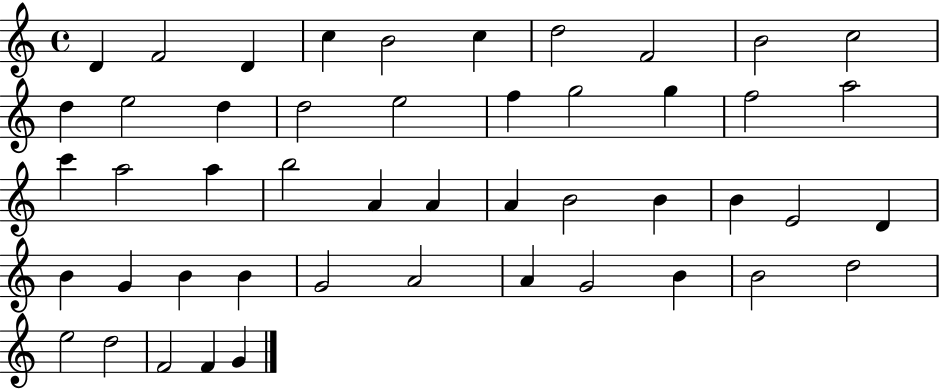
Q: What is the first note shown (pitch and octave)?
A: D4